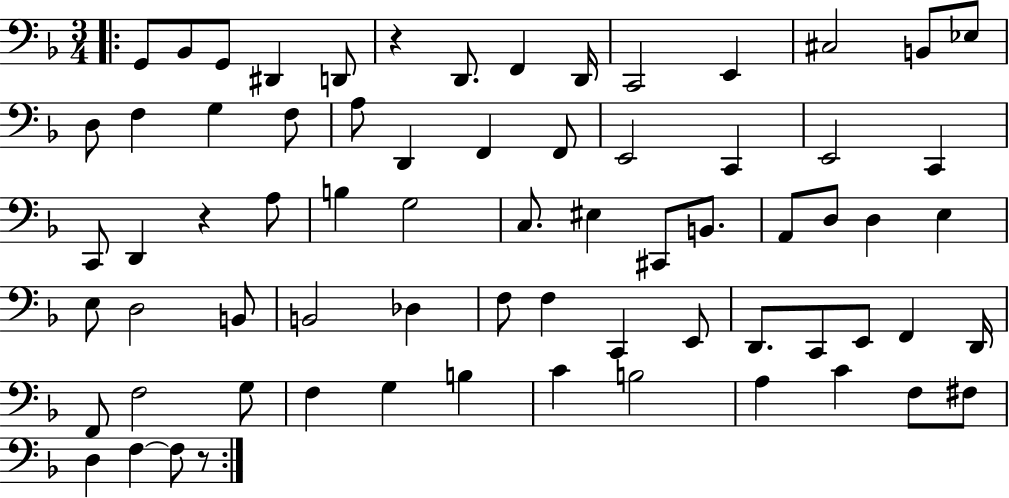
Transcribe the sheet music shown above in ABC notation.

X:1
T:
M:3/4
L:1/8
K:F clef=bass
|: G,, B,, G,, ^D,,2 =D,, | z2 D,,3/2 F,,2 D,,/2 | C,,4 E,,2 | ^C,4 =B,, _E, |
D, F,2 G,2 F, | A, D,,2 F,,2 F,, | E,,4 C,,2 | E,,4 C,,2 |
C,, D,,2 z2 A, | =B,2 G,4 | C,3/2 ^E,2 ^C,, =B,,3/2 | A,, D, D,2 E,2 |
E, D,4 =B,, | =B,,4 _D,2 | F, F,2 C,,2 E,, | D,,3/2 C,, E,, F,,2 D,,/2 |
F,, F,4 G, | F,2 G,2 =B,2 | C2 =B,4 | A,2 C2 F, ^F, |
D,2 F,2- F, z :|